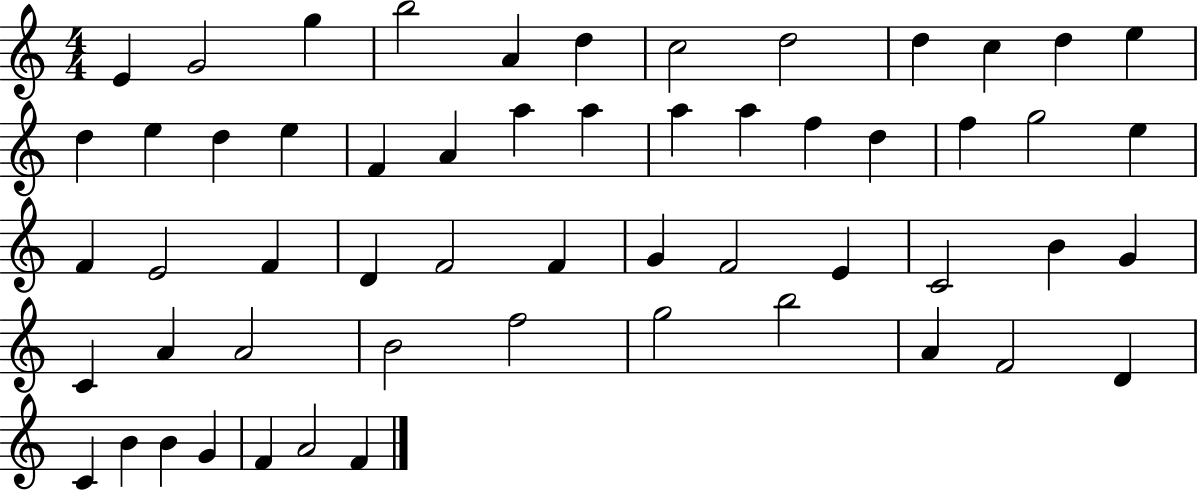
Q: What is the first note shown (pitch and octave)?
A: E4